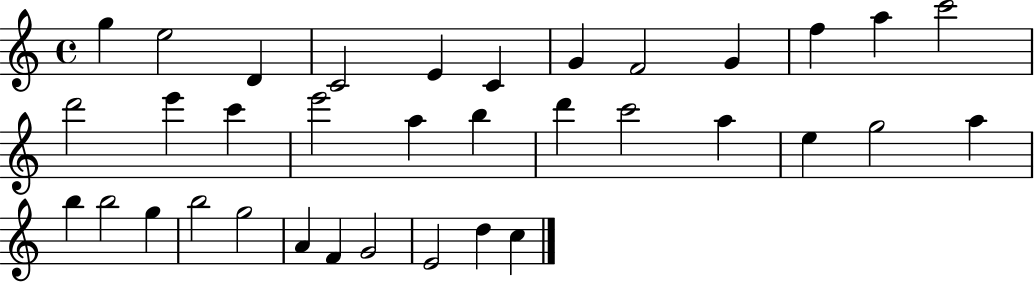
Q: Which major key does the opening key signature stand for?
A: C major